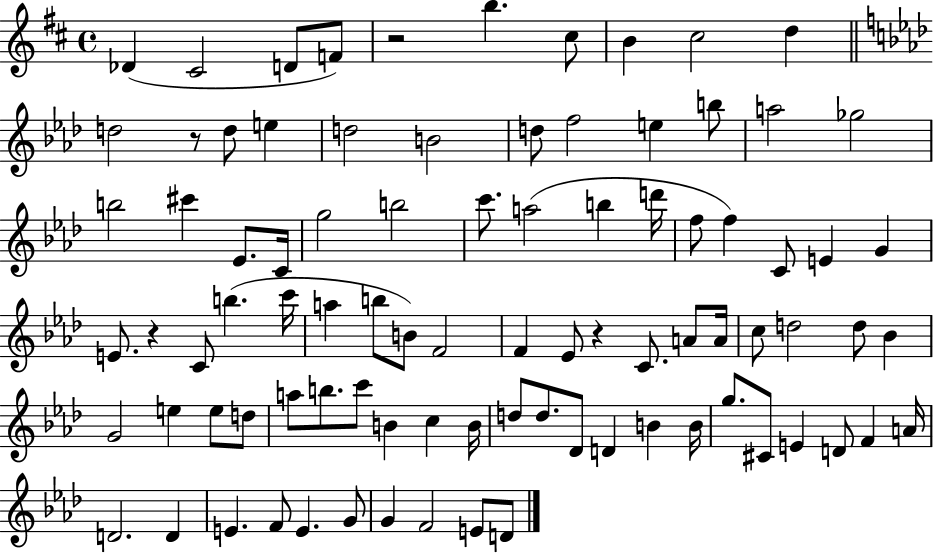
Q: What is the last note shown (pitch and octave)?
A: D4